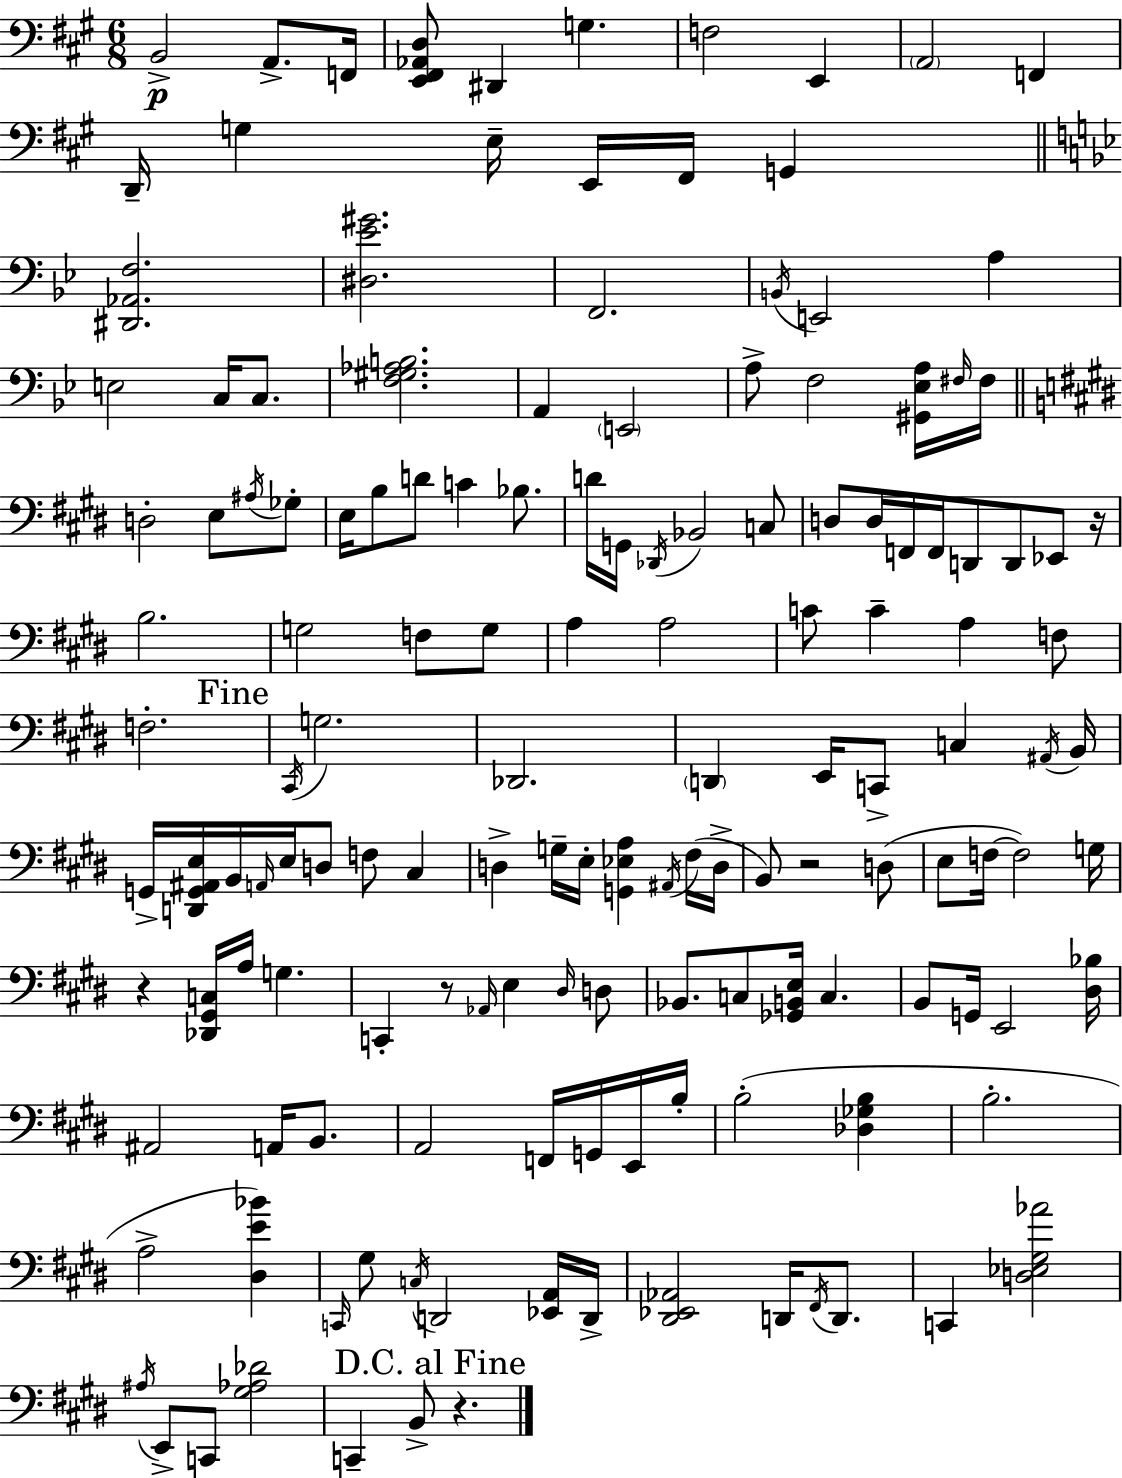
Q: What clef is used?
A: bass